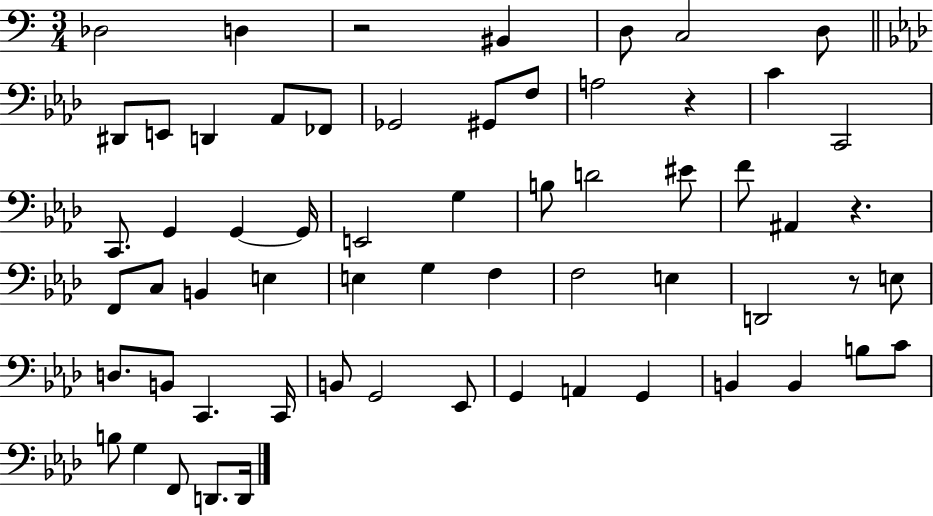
Db3/h D3/q R/h B#2/q D3/e C3/h D3/e D#2/e E2/e D2/q Ab2/e Fb2/e Gb2/h G#2/e F3/e A3/h R/q C4/q C2/h C2/e. G2/q G2/q G2/s E2/h G3/q B3/e D4/h E#4/e F4/e A#2/q R/q. F2/e C3/e B2/q E3/q E3/q G3/q F3/q F3/h E3/q D2/h R/e E3/e D3/e. B2/e C2/q. C2/s B2/e G2/h Eb2/e G2/q A2/q G2/q B2/q B2/q B3/e C4/e B3/e G3/q F2/e D2/e. D2/s